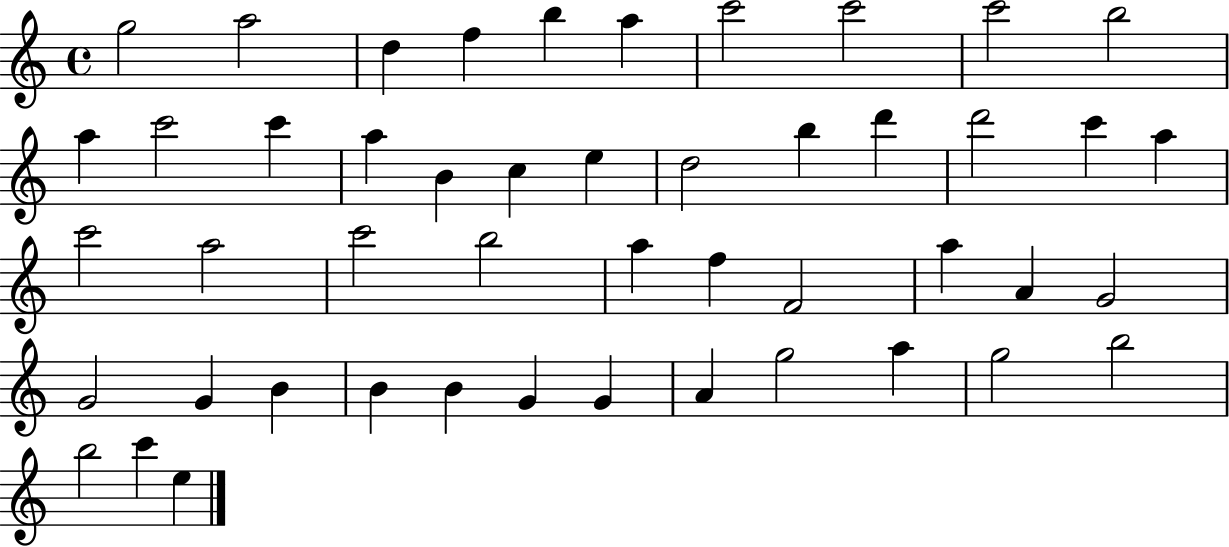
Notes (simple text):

G5/h A5/h D5/q F5/q B5/q A5/q C6/h C6/h C6/h B5/h A5/q C6/h C6/q A5/q B4/q C5/q E5/q D5/h B5/q D6/q D6/h C6/q A5/q C6/h A5/h C6/h B5/h A5/q F5/q F4/h A5/q A4/q G4/h G4/h G4/q B4/q B4/q B4/q G4/q G4/q A4/q G5/h A5/q G5/h B5/h B5/h C6/q E5/q